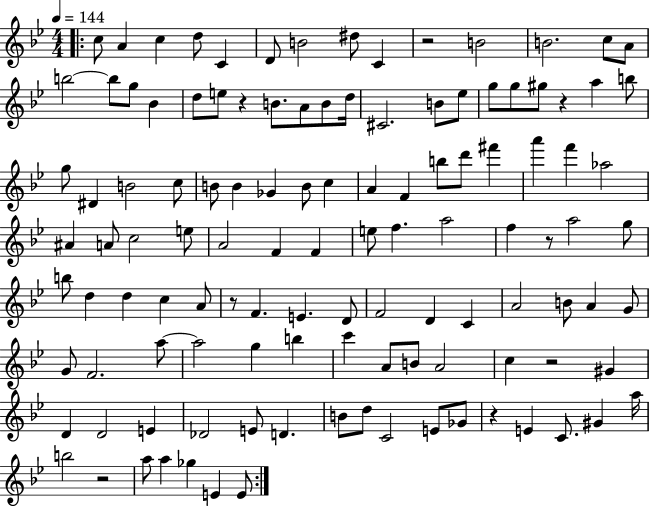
C5/e A4/q C5/q D5/e C4/q D4/e B4/h D#5/e C4/q R/h B4/h B4/h. C5/e A4/e B5/h B5/e G5/e Bb4/q D5/e E5/e R/q B4/e. A4/e B4/e D5/s C#4/h. B4/e Eb5/e G5/e G5/e G#5/e R/q A5/q B5/e G5/e D#4/q B4/h C5/e B4/e B4/q Gb4/q B4/e C5/q A4/q F4/q B5/e D6/e F#6/q A6/q F6/q Ab5/h A#4/q A4/e C5/h E5/e A4/h F4/q F4/q E5/e F5/q. A5/h F5/q R/e A5/h G5/e B5/e D5/q D5/q C5/q A4/e R/e F4/q. E4/q. D4/e F4/h D4/q C4/q A4/h B4/e A4/q G4/e G4/e F4/h. A5/e A5/h G5/q B5/q C6/q A4/e B4/e A4/h C5/q R/h G#4/q D4/q D4/h E4/q Db4/h E4/e D4/q. B4/e D5/e C4/h E4/e Gb4/e R/q E4/q C4/e. G#4/q A5/s B5/h R/h A5/e A5/q Gb5/q E4/q E4/e